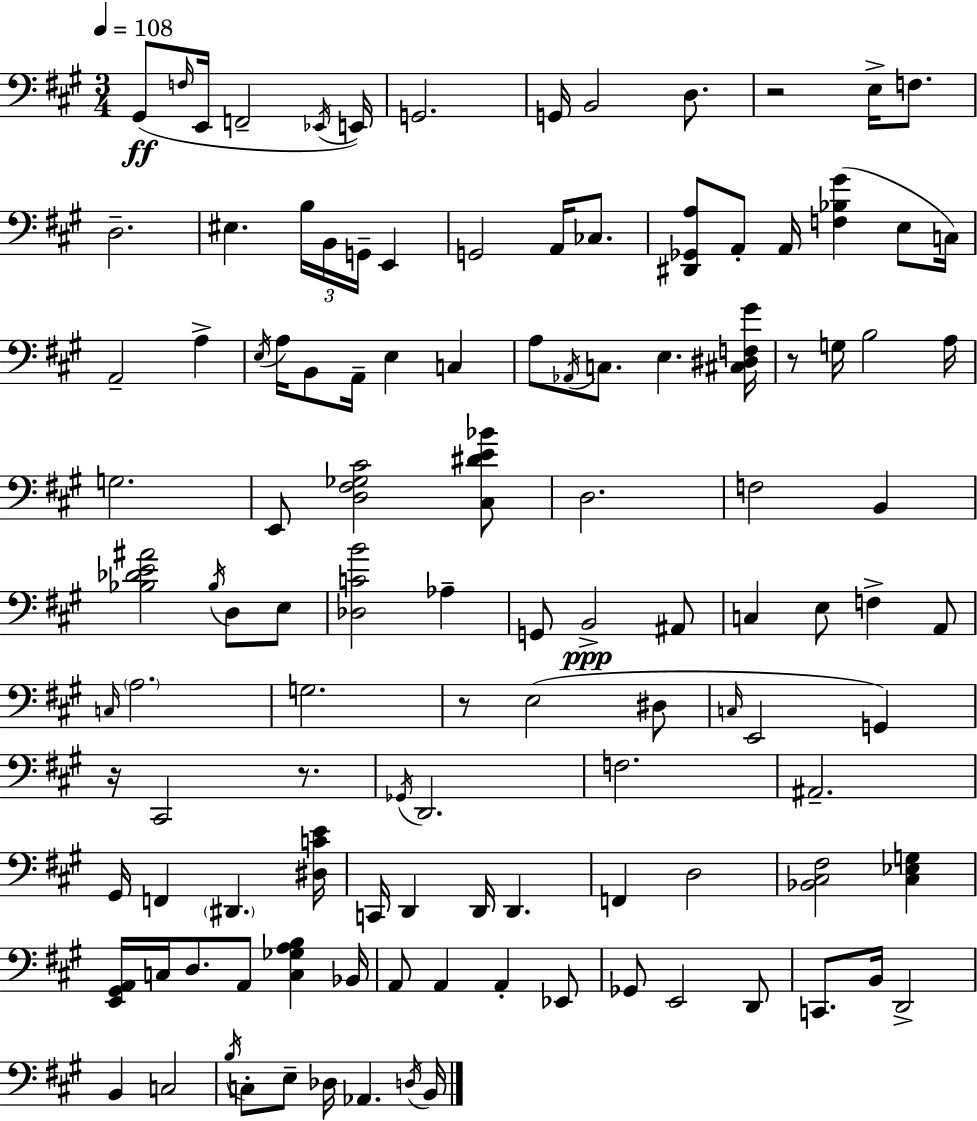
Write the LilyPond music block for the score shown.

{
  \clef bass
  \numericTimeSignature
  \time 3/4
  \key a \major
  \tempo 4 = 108
  gis,8(\ff \grace { f16 } e,16 f,2-- \acciaccatura { ees,16 } e,16) | g,2. | g,16 b,2 d8. | r2 e16-> f8. | \break d2.-- | eis4. \tuplet 3/2 { b16 b,16 g,16-- } e,4 | g,2 a,16 ces8. | <dis, ges, a>8 a,8-. a,16 <f bes gis'>4( e8 c16) | \break a,2-- a4-> | \acciaccatura { e16 } a16 b,8 a,16-- e4 c4 | a8 \acciaccatura { aes,16 } c8. e4. <cis dis f gis'>16 | r8 g16 b2 a16 | \break g2. | e,8 <d fis ges cis'>2 <cis dis' e' bes'>8 | d2. | f2 b,4 | \break <bes des' e' ais'>2 \acciaccatura { bes16 } d8 e8 | <des c' b'>2 aes4-- | g,8 b,2->\ppp ais,8 | c4 e8 f4-> a,8 | \break \grace { c16 } \parenthesize a2. | g2. | r8 e2( dis8 | \grace { c16 } e,2 g,4) | \break r16 cis,2 r8. | \acciaccatura { ges,16 } d,2. | f2. | ais,2.-- | \break gis,16 f,4 \parenthesize dis,4. <dis c' e'>16 | c,16 d,4 d,16 d,4. | f,4 d2 | <bes, cis fis>2 <cis ees g>4 | \break <e, gis, a,>16 c16 d8. a,8 <c ges a b>4 bes,16 | a,8 a,4 a,4-. ees,8 | ges,8 e,2 d,8 | c,8. b,16 d,2-> | \break b,4 c2 | \acciaccatura { b16 } c8-. e8-- des16 aes,4. \acciaccatura { d16 } b,16 | \bar "|."
}